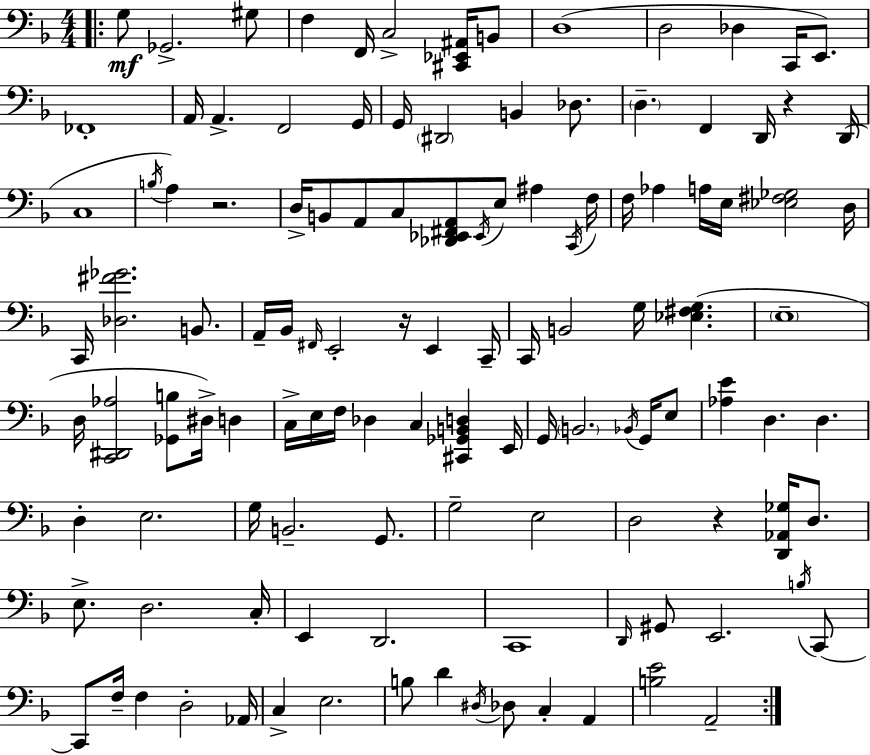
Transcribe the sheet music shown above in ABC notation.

X:1
T:
M:4/4
L:1/8
K:F clef=bass
|: !mf!G, !accent!_G,,6 ^G, | F,2 F,,/2 !accent!C,4 [^C,,_E,,^A,,]/2 =B,, | (D,8 | D,4 _D,2 C,,/2 E,,3/2) |
._F,,8 | A,,/2 !accent!A,,3 F,,4 G,,/2 | G,,/2 ^D,,4 =B,,2 _D,3/2 | !tenuto!D,3 F,,2 D,,/2 z2 (D,,/2 |
C,8 | {/=B,/2} A,2) z6 | !accent!D,/2 =B,, A,, C, [_D,,_E,,^F,,A,,] {/_E,,/2} =E, ^A,2 {/C,,/2} =F,/2 | F,/2 _A,2 =A,/2 E,/2 [_E,^F,_G,]4 D,/2 |
C,,/2 [_D,^F_G]6 =B,,3/2 | !tenuto!A,,/2 B,,/2 {^F,,/2} .E,,4 z/2 E,,2 !tenuto!C,,/2 | C,,/2 =B,,4 G,/2 ([_E,^F,G,]3 | !tenuto!E,8 |
D,/2 [C,,^D,,_A,]4 [_G,,=B,] !accent!^D,/2) =D,2 | !accent!C,/2 E,/2 F,/2 _D,2 C,2 [^C,,_G,,=B,,=D,]2 E,,/2 | G,,/2 =B,,6 {/_B,,/2} G,,/2 E, | [_A,E]2 D,3 D,3 |
.D,2 E,6 | G,/2 !tenuto!=B,,6 G,,3/2 | !tenuto!G,4 E,4 | D,4 z2 [D,,_A,,_G,]/2 D,3/2 |
!accent!E,3/2 D,6 .C,/2 | E,,2 D,,6 | C,,8 | {D,,/2} ^G,, E,,6 {/=B,/2} C,,- |
C,, !tenuto!F,/2 F,2 .D,4 _A,,/2 | !accent!C,2 E,6 | =B, D2 {/^D,/2} _D, .C,2 A,,2 | [=B,E]4 !tenuto!A,,4 :|